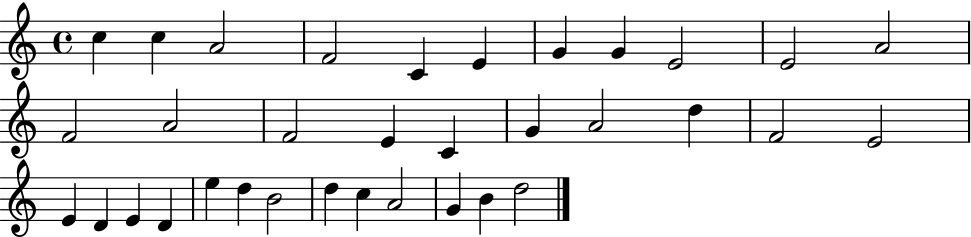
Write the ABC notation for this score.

X:1
T:
M:C
L:1/8
K:C
c2 c2 A4 | F4 C2 E2 | G2 G2 E4 | E4 A4 |
F4 A4 | F4 E2 C2 | G2 A4 d2 | F4 E4 |
E2 D2 E2 D2 | e2 d2 B4 | d2 c2 A4 | G2 B2 d4 |]